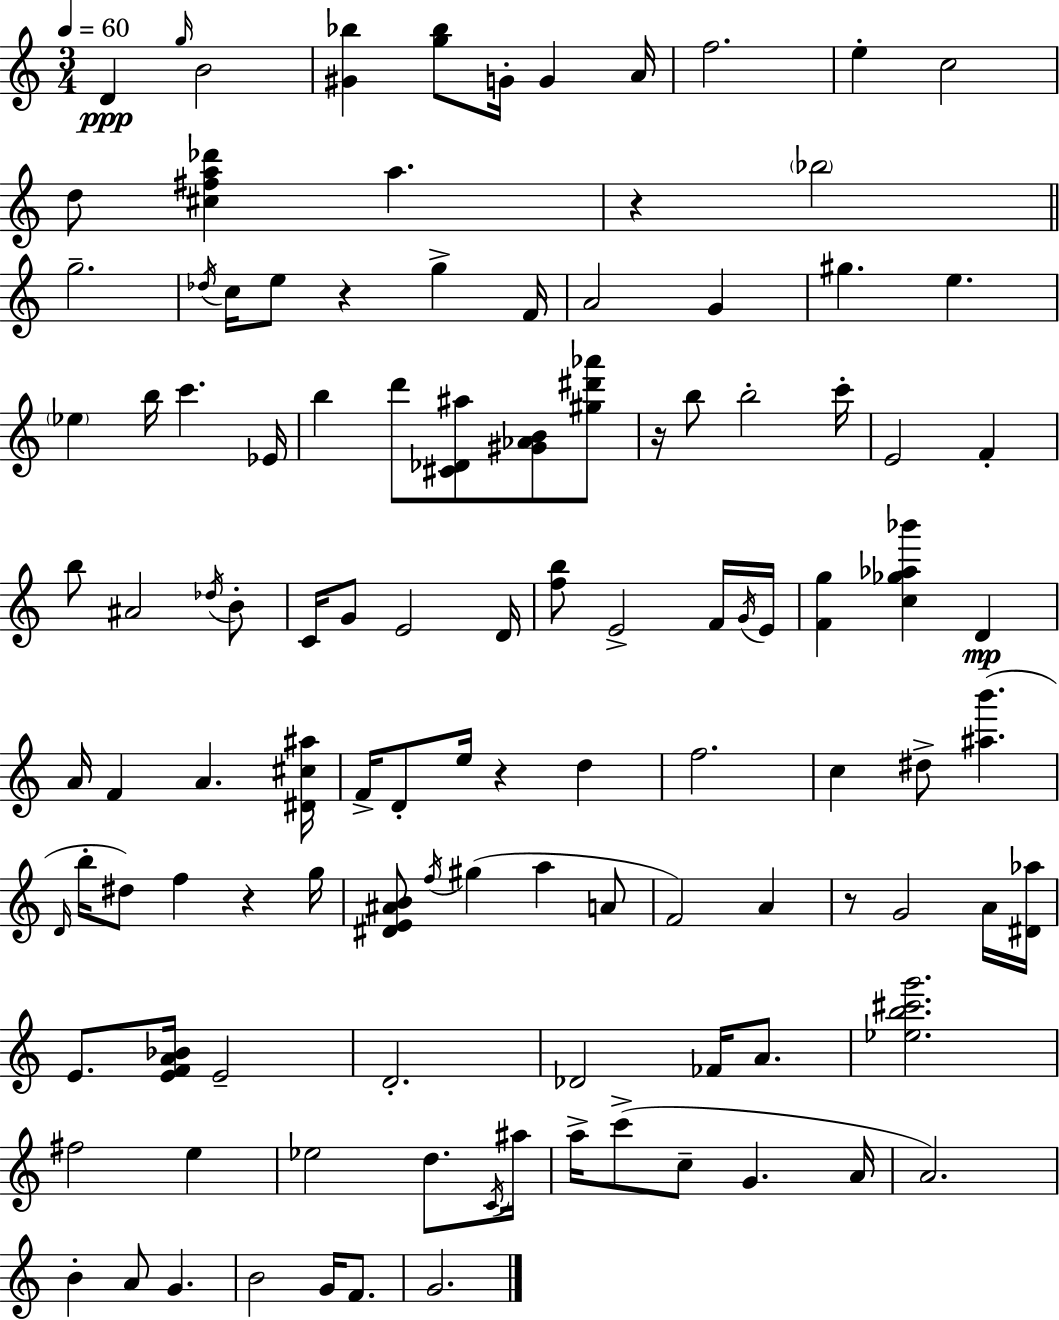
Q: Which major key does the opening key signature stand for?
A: C major